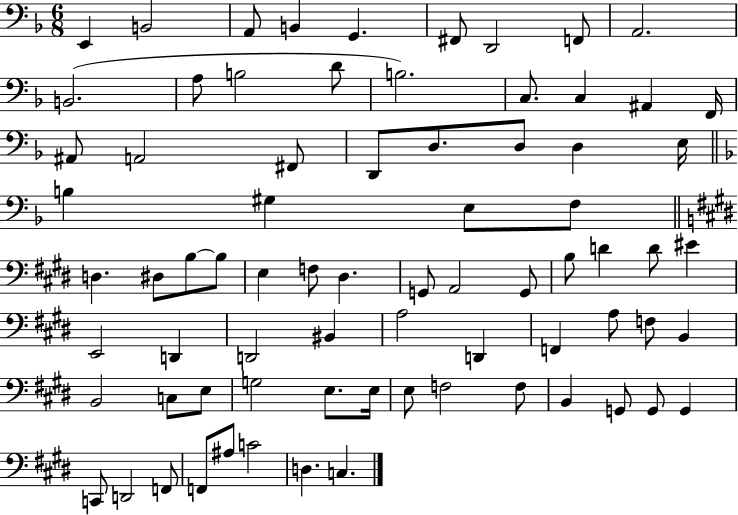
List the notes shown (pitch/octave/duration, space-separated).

E2/q B2/h A2/e B2/q G2/q. F#2/e D2/h F2/e A2/h. B2/h. A3/e B3/h D4/e B3/h. C3/e. C3/q A#2/q F2/s A#2/e A2/h F#2/e D2/e D3/e. D3/e D3/q E3/s B3/q G#3/q E3/e F3/e D3/q. D#3/e B3/e B3/e E3/q F3/e D#3/q. G2/e A2/h G2/e B3/e D4/q D4/e E#4/q E2/h D2/q D2/h B#2/q A3/h D2/q F2/q A3/e F3/e B2/q B2/h C3/e E3/e G3/h E3/e. E3/s E3/e F3/h F3/e B2/q G2/e G2/e G2/q C2/e D2/h F2/e F2/e A#3/e C4/h D3/q. C3/q.